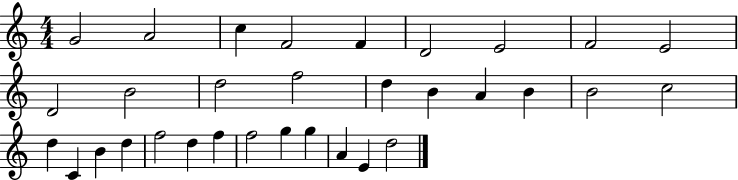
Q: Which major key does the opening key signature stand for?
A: C major